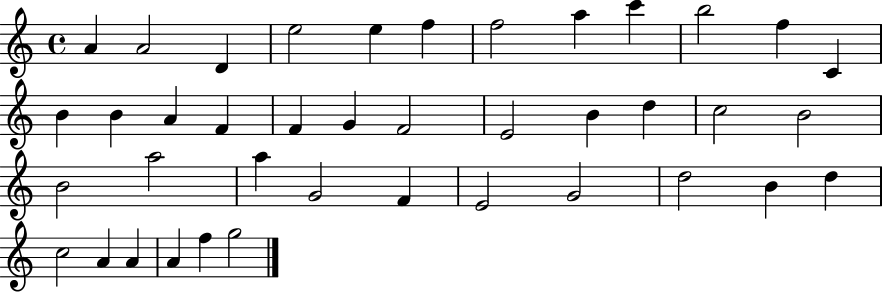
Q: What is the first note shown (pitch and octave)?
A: A4